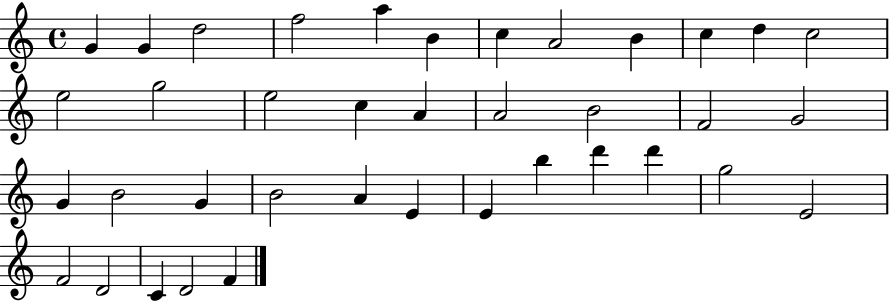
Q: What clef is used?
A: treble